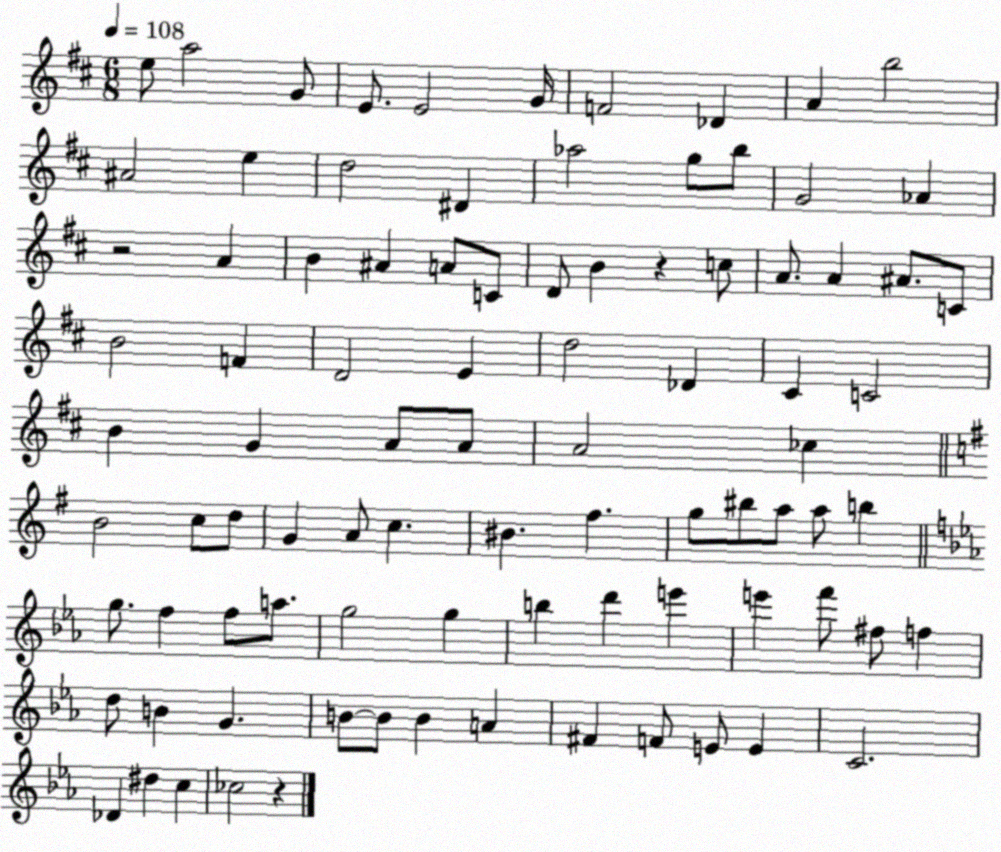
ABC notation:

X:1
T:
M:6/8
L:1/8
Q:1/4=108
K:D
e a4 G | E3/2 E4 G/2 | =F4 _D2 | A2 b4 |
^A4 e2 | d4 ^D2 | _a4 g b | G4 _A2 |
z4 A2 | B2 ^A2 =A =C | D B2 z2 =c | A3/2 A2 ^A3/2 =C |
B4 =F2 | D4 E2 | d4 _D2 | C2 =C4 |
B2 G2 A A | A4 _c2 ||
K:G
B4 c d | G2 A c3 | ^B3 f3 | g ^b a a =b2 ||
K:Eb
g3/2 f2 f =a3/2 | g4 g2 | =b2 d'2 =e'2 | =e'2 f' ^f =f2 |
d =B2 G3 | =B- =B =B2 =A2 | ^F2 =F =E =E2 | C6 |
_D2 ^d2 c2 | _c4 z2 |]